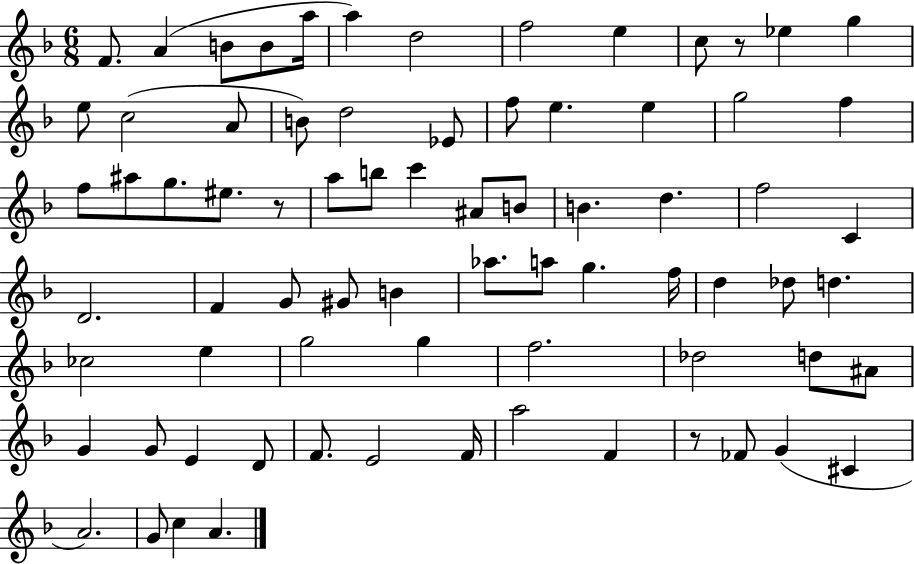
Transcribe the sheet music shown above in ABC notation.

X:1
T:
M:6/8
L:1/8
K:F
F3/2 (A2 =B =B a/2 | a2) d4 | f4 e2 | c z _e2 g2 |
e (c4 A | =B) d4 _E | f e3 e2 | g4 f2 |
f ^a g3/2 ^e3/2 z | a =b c'2 ^A =B | =B3 d3 | f4 C2 |
D6 | F2 G ^G =B2 | _a3/2 =a g3 f/2 | d2 _d =d3 |
_c4 e2 | g4 g2 | f6 | _d4 =d ^A |
G2 G E2 D | F3/2 E4 F/2 | a4 F2 | z _F (G2 ^C2 |
A6) | G c2 A3 |]